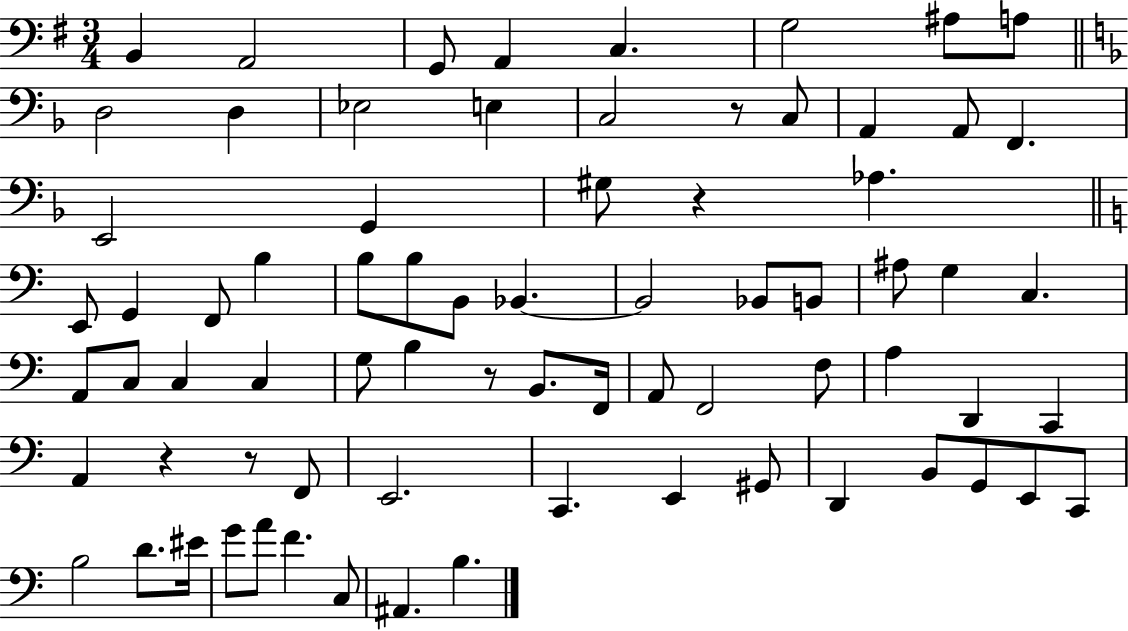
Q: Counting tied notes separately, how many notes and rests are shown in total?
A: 74